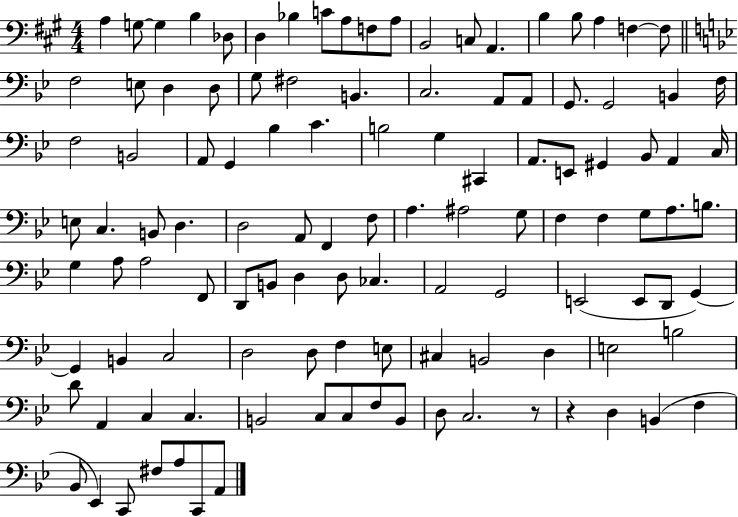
X:1
T:
M:4/4
L:1/8
K:A clef=bass
A,2 =G,- =G,2 B,2 _D, | D,2 _B,2 =C A, =F, A, | B,,4 =C, A,,3 | B,2 B, A,2 =F,2- =F, ||
K:Bb clef=bass
F,4 =E, D,2 D, | G, ^F,4 =B,,3 | C,6 A,, A,, | G,,3/2 G,,4 =B,,2 F,/2 |
F,4 =B,,4 | A,, G,,2 B,2 C3 | =B,4 G,2 ^C,,2 | A,,3/2 =E,, ^G,,2 B,, A,,2 C,/2 |
=E, C,3 =B,, D,3 | D,4 A,, F,,2 F, | A,3 ^A,4 G, | F,2 F,2 G, A,3/2 =B,3/2 |
G,2 A, A,4 F,, | D,, =B,, D,2 D, _C,3 | A,,4 G,,4 | (=E,,4 =E,, D,, G,,2-) |
G,,2 =B,,2 C,4 | D,4 D, F,2 =E, | ^C,2 =B,,4 D,2 | =E,4 =B,4 |
D A,,2 C,2 C,3 | =B,,4 C, C, F, =B,, | D, C,6 z | z2 D,2 (=B,,2 F,2 |
B,, E,,2) C,, ^F, A, C,, A,, |]